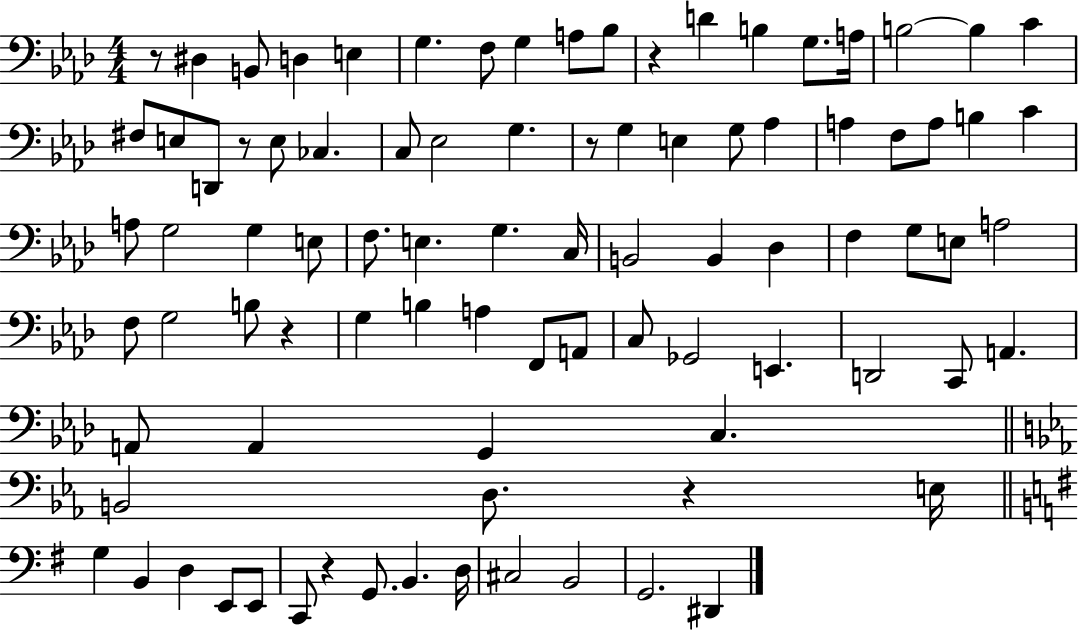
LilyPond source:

{
  \clef bass
  \numericTimeSignature
  \time 4/4
  \key aes \major
  r8 dis4 b,8 d4 e4 | g4. f8 g4 a8 bes8 | r4 d'4 b4 g8. a16 | b2~ b4 c'4 | \break fis8 e8 d,8 r8 e8 ces4. | c8 ees2 g4. | r8 g4 e4 g8 aes4 | a4 f8 a8 b4 c'4 | \break a8 g2 g4 e8 | f8. e4. g4. c16 | b,2 b,4 des4 | f4 g8 e8 a2 | \break f8 g2 b8 r4 | g4 b4 a4 f,8 a,8 | c8 ges,2 e,4. | d,2 c,8 a,4. | \break a,8 a,4 g,4 c4. | \bar "||" \break \key c \minor b,2 d8. r4 e16 | \bar "||" \break \key e \minor g4 b,4 d4 e,8 e,8 | c,8 r4 g,8. b,4. d16 | cis2 b,2 | g,2. dis,4 | \break \bar "|."
}